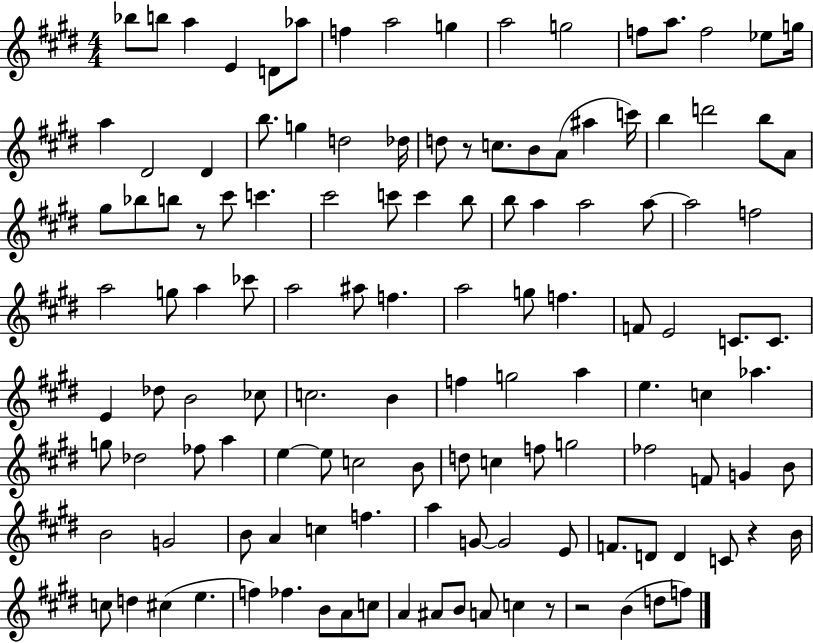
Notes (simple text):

Bb5/e B5/e A5/q E4/q D4/e Ab5/e F5/q A5/h G5/q A5/h G5/h F5/e A5/e. F5/h Eb5/e G5/s A5/q D#4/h D#4/q B5/e. G5/q D5/h Db5/s D5/e R/e C5/e. B4/e A4/e A#5/q C6/s B5/q D6/h B5/e A4/e G#5/e Bb5/e B5/e R/e C#6/e C6/q. C#6/h C6/e C6/q B5/e B5/e A5/q A5/h A5/e A5/h F5/h A5/h G5/e A5/q Cb6/e A5/h A#5/e F5/q. A5/h G5/e F5/q. F4/e E4/h C4/e. C4/e. E4/q Db5/e B4/h Cb5/e C5/h. B4/q F5/q G5/h A5/q E5/q. C5/q Ab5/q. G5/e Db5/h Fb5/e A5/q E5/q E5/e C5/h B4/e D5/e C5/q F5/e G5/h Fb5/h F4/e G4/q B4/e B4/h G4/h B4/e A4/q C5/q F5/q. A5/q G4/e G4/h E4/e F4/e. D4/e D4/q C4/e R/q B4/s C5/e D5/q C#5/q E5/q. F5/q Fb5/q. B4/e A4/e C5/e A4/q A#4/e B4/e A4/e C5/q R/e R/h B4/q D5/e F5/e